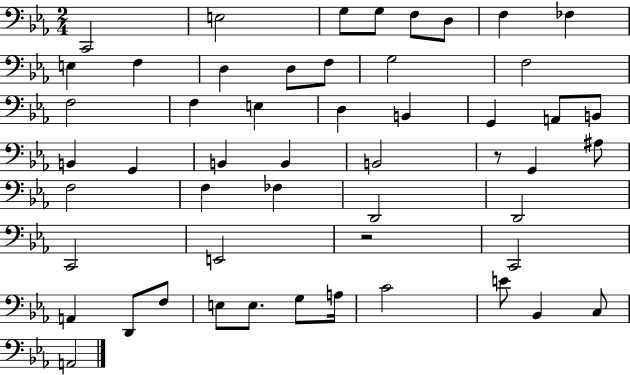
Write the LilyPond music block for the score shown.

{
  \clef bass
  \numericTimeSignature
  \time 2/4
  \key ees \major
  c,2 | e2 | g8 g8 f8 d8 | f4 fes4 | \break e4 f4 | d4 d8 f8 | g2 | f2 | \break f2 | f4 e4 | d4 b,4 | g,4 a,8 b,8 | \break b,4 g,4 | b,4 b,4 | b,2 | r8 g,4 ais8 | \break f2 | f4 fes4 | d,2 | d,2 | \break c,2 | e,2 | r2 | c,2 | \break a,4 d,8 f8 | e8 e8. g8 a16 | c'2 | e'8 bes,4 c8 | \break a,2 | \bar "|."
}